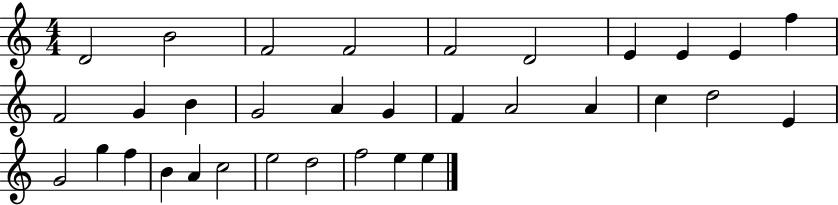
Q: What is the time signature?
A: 4/4